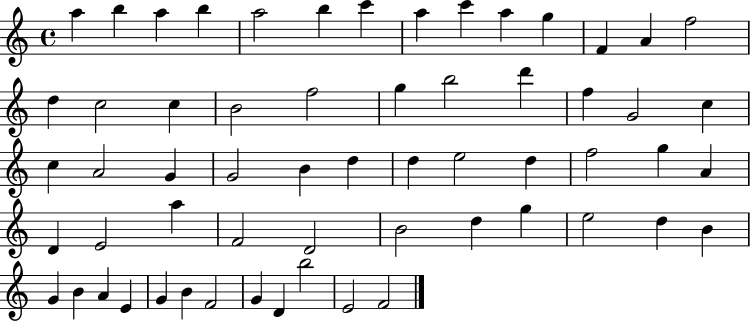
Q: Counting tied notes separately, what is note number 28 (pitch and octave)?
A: G4